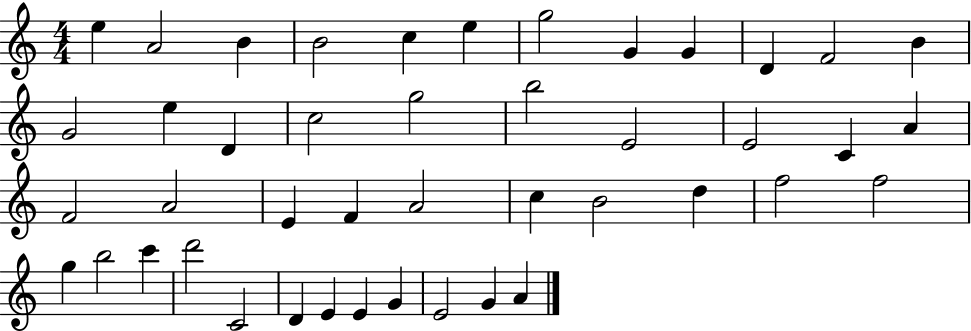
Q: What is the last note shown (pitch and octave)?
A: A4